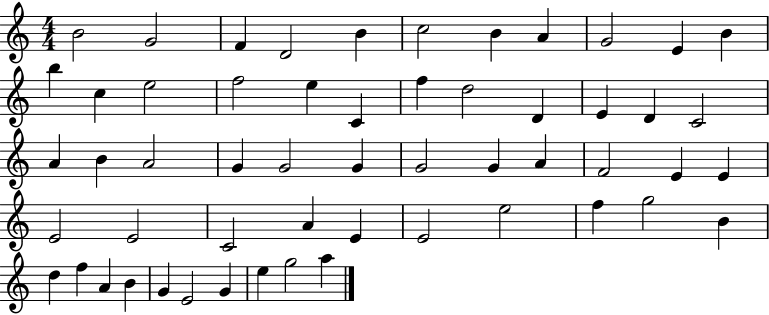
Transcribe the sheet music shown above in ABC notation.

X:1
T:
M:4/4
L:1/8
K:C
B4 G4 | F2 D4 B2 | c4 B2 A2 | G4 E2 B2 |
b2 c2 e4 | f4 e2 C2 | f2 d4 D2 | E2 D2 C4 |
A2 B2 A4 | G2 G4 G2 | G4 G2 A2 | F4 E2 E2 |
E4 E4 | C4 A2 E2 | E4 e4 | f2 g4 B2 |
d2 f2 A2 B2 | G2 E4 G2 | e2 g4 a2 |]